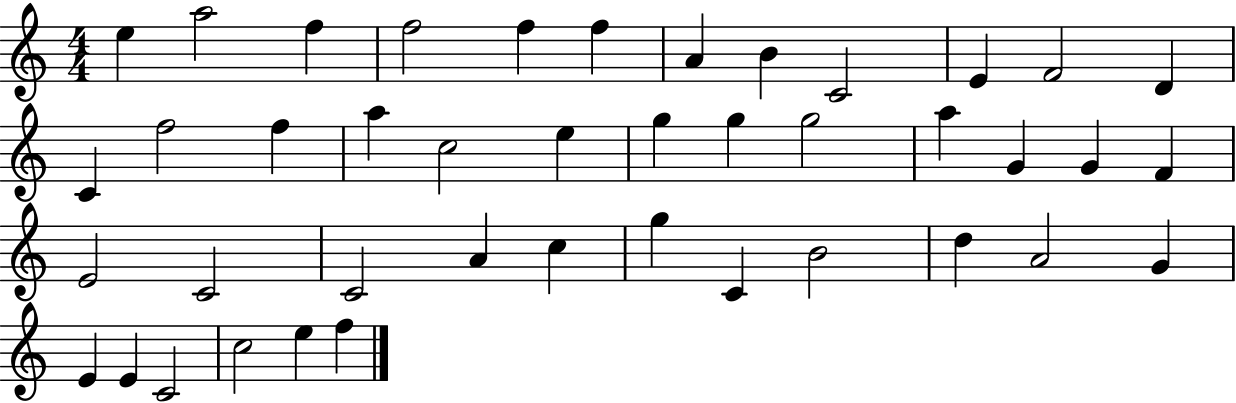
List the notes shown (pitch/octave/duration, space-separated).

E5/q A5/h F5/q F5/h F5/q F5/q A4/q B4/q C4/h E4/q F4/h D4/q C4/q F5/h F5/q A5/q C5/h E5/q G5/q G5/q G5/h A5/q G4/q G4/q F4/q E4/h C4/h C4/h A4/q C5/q G5/q C4/q B4/h D5/q A4/h G4/q E4/q E4/q C4/h C5/h E5/q F5/q